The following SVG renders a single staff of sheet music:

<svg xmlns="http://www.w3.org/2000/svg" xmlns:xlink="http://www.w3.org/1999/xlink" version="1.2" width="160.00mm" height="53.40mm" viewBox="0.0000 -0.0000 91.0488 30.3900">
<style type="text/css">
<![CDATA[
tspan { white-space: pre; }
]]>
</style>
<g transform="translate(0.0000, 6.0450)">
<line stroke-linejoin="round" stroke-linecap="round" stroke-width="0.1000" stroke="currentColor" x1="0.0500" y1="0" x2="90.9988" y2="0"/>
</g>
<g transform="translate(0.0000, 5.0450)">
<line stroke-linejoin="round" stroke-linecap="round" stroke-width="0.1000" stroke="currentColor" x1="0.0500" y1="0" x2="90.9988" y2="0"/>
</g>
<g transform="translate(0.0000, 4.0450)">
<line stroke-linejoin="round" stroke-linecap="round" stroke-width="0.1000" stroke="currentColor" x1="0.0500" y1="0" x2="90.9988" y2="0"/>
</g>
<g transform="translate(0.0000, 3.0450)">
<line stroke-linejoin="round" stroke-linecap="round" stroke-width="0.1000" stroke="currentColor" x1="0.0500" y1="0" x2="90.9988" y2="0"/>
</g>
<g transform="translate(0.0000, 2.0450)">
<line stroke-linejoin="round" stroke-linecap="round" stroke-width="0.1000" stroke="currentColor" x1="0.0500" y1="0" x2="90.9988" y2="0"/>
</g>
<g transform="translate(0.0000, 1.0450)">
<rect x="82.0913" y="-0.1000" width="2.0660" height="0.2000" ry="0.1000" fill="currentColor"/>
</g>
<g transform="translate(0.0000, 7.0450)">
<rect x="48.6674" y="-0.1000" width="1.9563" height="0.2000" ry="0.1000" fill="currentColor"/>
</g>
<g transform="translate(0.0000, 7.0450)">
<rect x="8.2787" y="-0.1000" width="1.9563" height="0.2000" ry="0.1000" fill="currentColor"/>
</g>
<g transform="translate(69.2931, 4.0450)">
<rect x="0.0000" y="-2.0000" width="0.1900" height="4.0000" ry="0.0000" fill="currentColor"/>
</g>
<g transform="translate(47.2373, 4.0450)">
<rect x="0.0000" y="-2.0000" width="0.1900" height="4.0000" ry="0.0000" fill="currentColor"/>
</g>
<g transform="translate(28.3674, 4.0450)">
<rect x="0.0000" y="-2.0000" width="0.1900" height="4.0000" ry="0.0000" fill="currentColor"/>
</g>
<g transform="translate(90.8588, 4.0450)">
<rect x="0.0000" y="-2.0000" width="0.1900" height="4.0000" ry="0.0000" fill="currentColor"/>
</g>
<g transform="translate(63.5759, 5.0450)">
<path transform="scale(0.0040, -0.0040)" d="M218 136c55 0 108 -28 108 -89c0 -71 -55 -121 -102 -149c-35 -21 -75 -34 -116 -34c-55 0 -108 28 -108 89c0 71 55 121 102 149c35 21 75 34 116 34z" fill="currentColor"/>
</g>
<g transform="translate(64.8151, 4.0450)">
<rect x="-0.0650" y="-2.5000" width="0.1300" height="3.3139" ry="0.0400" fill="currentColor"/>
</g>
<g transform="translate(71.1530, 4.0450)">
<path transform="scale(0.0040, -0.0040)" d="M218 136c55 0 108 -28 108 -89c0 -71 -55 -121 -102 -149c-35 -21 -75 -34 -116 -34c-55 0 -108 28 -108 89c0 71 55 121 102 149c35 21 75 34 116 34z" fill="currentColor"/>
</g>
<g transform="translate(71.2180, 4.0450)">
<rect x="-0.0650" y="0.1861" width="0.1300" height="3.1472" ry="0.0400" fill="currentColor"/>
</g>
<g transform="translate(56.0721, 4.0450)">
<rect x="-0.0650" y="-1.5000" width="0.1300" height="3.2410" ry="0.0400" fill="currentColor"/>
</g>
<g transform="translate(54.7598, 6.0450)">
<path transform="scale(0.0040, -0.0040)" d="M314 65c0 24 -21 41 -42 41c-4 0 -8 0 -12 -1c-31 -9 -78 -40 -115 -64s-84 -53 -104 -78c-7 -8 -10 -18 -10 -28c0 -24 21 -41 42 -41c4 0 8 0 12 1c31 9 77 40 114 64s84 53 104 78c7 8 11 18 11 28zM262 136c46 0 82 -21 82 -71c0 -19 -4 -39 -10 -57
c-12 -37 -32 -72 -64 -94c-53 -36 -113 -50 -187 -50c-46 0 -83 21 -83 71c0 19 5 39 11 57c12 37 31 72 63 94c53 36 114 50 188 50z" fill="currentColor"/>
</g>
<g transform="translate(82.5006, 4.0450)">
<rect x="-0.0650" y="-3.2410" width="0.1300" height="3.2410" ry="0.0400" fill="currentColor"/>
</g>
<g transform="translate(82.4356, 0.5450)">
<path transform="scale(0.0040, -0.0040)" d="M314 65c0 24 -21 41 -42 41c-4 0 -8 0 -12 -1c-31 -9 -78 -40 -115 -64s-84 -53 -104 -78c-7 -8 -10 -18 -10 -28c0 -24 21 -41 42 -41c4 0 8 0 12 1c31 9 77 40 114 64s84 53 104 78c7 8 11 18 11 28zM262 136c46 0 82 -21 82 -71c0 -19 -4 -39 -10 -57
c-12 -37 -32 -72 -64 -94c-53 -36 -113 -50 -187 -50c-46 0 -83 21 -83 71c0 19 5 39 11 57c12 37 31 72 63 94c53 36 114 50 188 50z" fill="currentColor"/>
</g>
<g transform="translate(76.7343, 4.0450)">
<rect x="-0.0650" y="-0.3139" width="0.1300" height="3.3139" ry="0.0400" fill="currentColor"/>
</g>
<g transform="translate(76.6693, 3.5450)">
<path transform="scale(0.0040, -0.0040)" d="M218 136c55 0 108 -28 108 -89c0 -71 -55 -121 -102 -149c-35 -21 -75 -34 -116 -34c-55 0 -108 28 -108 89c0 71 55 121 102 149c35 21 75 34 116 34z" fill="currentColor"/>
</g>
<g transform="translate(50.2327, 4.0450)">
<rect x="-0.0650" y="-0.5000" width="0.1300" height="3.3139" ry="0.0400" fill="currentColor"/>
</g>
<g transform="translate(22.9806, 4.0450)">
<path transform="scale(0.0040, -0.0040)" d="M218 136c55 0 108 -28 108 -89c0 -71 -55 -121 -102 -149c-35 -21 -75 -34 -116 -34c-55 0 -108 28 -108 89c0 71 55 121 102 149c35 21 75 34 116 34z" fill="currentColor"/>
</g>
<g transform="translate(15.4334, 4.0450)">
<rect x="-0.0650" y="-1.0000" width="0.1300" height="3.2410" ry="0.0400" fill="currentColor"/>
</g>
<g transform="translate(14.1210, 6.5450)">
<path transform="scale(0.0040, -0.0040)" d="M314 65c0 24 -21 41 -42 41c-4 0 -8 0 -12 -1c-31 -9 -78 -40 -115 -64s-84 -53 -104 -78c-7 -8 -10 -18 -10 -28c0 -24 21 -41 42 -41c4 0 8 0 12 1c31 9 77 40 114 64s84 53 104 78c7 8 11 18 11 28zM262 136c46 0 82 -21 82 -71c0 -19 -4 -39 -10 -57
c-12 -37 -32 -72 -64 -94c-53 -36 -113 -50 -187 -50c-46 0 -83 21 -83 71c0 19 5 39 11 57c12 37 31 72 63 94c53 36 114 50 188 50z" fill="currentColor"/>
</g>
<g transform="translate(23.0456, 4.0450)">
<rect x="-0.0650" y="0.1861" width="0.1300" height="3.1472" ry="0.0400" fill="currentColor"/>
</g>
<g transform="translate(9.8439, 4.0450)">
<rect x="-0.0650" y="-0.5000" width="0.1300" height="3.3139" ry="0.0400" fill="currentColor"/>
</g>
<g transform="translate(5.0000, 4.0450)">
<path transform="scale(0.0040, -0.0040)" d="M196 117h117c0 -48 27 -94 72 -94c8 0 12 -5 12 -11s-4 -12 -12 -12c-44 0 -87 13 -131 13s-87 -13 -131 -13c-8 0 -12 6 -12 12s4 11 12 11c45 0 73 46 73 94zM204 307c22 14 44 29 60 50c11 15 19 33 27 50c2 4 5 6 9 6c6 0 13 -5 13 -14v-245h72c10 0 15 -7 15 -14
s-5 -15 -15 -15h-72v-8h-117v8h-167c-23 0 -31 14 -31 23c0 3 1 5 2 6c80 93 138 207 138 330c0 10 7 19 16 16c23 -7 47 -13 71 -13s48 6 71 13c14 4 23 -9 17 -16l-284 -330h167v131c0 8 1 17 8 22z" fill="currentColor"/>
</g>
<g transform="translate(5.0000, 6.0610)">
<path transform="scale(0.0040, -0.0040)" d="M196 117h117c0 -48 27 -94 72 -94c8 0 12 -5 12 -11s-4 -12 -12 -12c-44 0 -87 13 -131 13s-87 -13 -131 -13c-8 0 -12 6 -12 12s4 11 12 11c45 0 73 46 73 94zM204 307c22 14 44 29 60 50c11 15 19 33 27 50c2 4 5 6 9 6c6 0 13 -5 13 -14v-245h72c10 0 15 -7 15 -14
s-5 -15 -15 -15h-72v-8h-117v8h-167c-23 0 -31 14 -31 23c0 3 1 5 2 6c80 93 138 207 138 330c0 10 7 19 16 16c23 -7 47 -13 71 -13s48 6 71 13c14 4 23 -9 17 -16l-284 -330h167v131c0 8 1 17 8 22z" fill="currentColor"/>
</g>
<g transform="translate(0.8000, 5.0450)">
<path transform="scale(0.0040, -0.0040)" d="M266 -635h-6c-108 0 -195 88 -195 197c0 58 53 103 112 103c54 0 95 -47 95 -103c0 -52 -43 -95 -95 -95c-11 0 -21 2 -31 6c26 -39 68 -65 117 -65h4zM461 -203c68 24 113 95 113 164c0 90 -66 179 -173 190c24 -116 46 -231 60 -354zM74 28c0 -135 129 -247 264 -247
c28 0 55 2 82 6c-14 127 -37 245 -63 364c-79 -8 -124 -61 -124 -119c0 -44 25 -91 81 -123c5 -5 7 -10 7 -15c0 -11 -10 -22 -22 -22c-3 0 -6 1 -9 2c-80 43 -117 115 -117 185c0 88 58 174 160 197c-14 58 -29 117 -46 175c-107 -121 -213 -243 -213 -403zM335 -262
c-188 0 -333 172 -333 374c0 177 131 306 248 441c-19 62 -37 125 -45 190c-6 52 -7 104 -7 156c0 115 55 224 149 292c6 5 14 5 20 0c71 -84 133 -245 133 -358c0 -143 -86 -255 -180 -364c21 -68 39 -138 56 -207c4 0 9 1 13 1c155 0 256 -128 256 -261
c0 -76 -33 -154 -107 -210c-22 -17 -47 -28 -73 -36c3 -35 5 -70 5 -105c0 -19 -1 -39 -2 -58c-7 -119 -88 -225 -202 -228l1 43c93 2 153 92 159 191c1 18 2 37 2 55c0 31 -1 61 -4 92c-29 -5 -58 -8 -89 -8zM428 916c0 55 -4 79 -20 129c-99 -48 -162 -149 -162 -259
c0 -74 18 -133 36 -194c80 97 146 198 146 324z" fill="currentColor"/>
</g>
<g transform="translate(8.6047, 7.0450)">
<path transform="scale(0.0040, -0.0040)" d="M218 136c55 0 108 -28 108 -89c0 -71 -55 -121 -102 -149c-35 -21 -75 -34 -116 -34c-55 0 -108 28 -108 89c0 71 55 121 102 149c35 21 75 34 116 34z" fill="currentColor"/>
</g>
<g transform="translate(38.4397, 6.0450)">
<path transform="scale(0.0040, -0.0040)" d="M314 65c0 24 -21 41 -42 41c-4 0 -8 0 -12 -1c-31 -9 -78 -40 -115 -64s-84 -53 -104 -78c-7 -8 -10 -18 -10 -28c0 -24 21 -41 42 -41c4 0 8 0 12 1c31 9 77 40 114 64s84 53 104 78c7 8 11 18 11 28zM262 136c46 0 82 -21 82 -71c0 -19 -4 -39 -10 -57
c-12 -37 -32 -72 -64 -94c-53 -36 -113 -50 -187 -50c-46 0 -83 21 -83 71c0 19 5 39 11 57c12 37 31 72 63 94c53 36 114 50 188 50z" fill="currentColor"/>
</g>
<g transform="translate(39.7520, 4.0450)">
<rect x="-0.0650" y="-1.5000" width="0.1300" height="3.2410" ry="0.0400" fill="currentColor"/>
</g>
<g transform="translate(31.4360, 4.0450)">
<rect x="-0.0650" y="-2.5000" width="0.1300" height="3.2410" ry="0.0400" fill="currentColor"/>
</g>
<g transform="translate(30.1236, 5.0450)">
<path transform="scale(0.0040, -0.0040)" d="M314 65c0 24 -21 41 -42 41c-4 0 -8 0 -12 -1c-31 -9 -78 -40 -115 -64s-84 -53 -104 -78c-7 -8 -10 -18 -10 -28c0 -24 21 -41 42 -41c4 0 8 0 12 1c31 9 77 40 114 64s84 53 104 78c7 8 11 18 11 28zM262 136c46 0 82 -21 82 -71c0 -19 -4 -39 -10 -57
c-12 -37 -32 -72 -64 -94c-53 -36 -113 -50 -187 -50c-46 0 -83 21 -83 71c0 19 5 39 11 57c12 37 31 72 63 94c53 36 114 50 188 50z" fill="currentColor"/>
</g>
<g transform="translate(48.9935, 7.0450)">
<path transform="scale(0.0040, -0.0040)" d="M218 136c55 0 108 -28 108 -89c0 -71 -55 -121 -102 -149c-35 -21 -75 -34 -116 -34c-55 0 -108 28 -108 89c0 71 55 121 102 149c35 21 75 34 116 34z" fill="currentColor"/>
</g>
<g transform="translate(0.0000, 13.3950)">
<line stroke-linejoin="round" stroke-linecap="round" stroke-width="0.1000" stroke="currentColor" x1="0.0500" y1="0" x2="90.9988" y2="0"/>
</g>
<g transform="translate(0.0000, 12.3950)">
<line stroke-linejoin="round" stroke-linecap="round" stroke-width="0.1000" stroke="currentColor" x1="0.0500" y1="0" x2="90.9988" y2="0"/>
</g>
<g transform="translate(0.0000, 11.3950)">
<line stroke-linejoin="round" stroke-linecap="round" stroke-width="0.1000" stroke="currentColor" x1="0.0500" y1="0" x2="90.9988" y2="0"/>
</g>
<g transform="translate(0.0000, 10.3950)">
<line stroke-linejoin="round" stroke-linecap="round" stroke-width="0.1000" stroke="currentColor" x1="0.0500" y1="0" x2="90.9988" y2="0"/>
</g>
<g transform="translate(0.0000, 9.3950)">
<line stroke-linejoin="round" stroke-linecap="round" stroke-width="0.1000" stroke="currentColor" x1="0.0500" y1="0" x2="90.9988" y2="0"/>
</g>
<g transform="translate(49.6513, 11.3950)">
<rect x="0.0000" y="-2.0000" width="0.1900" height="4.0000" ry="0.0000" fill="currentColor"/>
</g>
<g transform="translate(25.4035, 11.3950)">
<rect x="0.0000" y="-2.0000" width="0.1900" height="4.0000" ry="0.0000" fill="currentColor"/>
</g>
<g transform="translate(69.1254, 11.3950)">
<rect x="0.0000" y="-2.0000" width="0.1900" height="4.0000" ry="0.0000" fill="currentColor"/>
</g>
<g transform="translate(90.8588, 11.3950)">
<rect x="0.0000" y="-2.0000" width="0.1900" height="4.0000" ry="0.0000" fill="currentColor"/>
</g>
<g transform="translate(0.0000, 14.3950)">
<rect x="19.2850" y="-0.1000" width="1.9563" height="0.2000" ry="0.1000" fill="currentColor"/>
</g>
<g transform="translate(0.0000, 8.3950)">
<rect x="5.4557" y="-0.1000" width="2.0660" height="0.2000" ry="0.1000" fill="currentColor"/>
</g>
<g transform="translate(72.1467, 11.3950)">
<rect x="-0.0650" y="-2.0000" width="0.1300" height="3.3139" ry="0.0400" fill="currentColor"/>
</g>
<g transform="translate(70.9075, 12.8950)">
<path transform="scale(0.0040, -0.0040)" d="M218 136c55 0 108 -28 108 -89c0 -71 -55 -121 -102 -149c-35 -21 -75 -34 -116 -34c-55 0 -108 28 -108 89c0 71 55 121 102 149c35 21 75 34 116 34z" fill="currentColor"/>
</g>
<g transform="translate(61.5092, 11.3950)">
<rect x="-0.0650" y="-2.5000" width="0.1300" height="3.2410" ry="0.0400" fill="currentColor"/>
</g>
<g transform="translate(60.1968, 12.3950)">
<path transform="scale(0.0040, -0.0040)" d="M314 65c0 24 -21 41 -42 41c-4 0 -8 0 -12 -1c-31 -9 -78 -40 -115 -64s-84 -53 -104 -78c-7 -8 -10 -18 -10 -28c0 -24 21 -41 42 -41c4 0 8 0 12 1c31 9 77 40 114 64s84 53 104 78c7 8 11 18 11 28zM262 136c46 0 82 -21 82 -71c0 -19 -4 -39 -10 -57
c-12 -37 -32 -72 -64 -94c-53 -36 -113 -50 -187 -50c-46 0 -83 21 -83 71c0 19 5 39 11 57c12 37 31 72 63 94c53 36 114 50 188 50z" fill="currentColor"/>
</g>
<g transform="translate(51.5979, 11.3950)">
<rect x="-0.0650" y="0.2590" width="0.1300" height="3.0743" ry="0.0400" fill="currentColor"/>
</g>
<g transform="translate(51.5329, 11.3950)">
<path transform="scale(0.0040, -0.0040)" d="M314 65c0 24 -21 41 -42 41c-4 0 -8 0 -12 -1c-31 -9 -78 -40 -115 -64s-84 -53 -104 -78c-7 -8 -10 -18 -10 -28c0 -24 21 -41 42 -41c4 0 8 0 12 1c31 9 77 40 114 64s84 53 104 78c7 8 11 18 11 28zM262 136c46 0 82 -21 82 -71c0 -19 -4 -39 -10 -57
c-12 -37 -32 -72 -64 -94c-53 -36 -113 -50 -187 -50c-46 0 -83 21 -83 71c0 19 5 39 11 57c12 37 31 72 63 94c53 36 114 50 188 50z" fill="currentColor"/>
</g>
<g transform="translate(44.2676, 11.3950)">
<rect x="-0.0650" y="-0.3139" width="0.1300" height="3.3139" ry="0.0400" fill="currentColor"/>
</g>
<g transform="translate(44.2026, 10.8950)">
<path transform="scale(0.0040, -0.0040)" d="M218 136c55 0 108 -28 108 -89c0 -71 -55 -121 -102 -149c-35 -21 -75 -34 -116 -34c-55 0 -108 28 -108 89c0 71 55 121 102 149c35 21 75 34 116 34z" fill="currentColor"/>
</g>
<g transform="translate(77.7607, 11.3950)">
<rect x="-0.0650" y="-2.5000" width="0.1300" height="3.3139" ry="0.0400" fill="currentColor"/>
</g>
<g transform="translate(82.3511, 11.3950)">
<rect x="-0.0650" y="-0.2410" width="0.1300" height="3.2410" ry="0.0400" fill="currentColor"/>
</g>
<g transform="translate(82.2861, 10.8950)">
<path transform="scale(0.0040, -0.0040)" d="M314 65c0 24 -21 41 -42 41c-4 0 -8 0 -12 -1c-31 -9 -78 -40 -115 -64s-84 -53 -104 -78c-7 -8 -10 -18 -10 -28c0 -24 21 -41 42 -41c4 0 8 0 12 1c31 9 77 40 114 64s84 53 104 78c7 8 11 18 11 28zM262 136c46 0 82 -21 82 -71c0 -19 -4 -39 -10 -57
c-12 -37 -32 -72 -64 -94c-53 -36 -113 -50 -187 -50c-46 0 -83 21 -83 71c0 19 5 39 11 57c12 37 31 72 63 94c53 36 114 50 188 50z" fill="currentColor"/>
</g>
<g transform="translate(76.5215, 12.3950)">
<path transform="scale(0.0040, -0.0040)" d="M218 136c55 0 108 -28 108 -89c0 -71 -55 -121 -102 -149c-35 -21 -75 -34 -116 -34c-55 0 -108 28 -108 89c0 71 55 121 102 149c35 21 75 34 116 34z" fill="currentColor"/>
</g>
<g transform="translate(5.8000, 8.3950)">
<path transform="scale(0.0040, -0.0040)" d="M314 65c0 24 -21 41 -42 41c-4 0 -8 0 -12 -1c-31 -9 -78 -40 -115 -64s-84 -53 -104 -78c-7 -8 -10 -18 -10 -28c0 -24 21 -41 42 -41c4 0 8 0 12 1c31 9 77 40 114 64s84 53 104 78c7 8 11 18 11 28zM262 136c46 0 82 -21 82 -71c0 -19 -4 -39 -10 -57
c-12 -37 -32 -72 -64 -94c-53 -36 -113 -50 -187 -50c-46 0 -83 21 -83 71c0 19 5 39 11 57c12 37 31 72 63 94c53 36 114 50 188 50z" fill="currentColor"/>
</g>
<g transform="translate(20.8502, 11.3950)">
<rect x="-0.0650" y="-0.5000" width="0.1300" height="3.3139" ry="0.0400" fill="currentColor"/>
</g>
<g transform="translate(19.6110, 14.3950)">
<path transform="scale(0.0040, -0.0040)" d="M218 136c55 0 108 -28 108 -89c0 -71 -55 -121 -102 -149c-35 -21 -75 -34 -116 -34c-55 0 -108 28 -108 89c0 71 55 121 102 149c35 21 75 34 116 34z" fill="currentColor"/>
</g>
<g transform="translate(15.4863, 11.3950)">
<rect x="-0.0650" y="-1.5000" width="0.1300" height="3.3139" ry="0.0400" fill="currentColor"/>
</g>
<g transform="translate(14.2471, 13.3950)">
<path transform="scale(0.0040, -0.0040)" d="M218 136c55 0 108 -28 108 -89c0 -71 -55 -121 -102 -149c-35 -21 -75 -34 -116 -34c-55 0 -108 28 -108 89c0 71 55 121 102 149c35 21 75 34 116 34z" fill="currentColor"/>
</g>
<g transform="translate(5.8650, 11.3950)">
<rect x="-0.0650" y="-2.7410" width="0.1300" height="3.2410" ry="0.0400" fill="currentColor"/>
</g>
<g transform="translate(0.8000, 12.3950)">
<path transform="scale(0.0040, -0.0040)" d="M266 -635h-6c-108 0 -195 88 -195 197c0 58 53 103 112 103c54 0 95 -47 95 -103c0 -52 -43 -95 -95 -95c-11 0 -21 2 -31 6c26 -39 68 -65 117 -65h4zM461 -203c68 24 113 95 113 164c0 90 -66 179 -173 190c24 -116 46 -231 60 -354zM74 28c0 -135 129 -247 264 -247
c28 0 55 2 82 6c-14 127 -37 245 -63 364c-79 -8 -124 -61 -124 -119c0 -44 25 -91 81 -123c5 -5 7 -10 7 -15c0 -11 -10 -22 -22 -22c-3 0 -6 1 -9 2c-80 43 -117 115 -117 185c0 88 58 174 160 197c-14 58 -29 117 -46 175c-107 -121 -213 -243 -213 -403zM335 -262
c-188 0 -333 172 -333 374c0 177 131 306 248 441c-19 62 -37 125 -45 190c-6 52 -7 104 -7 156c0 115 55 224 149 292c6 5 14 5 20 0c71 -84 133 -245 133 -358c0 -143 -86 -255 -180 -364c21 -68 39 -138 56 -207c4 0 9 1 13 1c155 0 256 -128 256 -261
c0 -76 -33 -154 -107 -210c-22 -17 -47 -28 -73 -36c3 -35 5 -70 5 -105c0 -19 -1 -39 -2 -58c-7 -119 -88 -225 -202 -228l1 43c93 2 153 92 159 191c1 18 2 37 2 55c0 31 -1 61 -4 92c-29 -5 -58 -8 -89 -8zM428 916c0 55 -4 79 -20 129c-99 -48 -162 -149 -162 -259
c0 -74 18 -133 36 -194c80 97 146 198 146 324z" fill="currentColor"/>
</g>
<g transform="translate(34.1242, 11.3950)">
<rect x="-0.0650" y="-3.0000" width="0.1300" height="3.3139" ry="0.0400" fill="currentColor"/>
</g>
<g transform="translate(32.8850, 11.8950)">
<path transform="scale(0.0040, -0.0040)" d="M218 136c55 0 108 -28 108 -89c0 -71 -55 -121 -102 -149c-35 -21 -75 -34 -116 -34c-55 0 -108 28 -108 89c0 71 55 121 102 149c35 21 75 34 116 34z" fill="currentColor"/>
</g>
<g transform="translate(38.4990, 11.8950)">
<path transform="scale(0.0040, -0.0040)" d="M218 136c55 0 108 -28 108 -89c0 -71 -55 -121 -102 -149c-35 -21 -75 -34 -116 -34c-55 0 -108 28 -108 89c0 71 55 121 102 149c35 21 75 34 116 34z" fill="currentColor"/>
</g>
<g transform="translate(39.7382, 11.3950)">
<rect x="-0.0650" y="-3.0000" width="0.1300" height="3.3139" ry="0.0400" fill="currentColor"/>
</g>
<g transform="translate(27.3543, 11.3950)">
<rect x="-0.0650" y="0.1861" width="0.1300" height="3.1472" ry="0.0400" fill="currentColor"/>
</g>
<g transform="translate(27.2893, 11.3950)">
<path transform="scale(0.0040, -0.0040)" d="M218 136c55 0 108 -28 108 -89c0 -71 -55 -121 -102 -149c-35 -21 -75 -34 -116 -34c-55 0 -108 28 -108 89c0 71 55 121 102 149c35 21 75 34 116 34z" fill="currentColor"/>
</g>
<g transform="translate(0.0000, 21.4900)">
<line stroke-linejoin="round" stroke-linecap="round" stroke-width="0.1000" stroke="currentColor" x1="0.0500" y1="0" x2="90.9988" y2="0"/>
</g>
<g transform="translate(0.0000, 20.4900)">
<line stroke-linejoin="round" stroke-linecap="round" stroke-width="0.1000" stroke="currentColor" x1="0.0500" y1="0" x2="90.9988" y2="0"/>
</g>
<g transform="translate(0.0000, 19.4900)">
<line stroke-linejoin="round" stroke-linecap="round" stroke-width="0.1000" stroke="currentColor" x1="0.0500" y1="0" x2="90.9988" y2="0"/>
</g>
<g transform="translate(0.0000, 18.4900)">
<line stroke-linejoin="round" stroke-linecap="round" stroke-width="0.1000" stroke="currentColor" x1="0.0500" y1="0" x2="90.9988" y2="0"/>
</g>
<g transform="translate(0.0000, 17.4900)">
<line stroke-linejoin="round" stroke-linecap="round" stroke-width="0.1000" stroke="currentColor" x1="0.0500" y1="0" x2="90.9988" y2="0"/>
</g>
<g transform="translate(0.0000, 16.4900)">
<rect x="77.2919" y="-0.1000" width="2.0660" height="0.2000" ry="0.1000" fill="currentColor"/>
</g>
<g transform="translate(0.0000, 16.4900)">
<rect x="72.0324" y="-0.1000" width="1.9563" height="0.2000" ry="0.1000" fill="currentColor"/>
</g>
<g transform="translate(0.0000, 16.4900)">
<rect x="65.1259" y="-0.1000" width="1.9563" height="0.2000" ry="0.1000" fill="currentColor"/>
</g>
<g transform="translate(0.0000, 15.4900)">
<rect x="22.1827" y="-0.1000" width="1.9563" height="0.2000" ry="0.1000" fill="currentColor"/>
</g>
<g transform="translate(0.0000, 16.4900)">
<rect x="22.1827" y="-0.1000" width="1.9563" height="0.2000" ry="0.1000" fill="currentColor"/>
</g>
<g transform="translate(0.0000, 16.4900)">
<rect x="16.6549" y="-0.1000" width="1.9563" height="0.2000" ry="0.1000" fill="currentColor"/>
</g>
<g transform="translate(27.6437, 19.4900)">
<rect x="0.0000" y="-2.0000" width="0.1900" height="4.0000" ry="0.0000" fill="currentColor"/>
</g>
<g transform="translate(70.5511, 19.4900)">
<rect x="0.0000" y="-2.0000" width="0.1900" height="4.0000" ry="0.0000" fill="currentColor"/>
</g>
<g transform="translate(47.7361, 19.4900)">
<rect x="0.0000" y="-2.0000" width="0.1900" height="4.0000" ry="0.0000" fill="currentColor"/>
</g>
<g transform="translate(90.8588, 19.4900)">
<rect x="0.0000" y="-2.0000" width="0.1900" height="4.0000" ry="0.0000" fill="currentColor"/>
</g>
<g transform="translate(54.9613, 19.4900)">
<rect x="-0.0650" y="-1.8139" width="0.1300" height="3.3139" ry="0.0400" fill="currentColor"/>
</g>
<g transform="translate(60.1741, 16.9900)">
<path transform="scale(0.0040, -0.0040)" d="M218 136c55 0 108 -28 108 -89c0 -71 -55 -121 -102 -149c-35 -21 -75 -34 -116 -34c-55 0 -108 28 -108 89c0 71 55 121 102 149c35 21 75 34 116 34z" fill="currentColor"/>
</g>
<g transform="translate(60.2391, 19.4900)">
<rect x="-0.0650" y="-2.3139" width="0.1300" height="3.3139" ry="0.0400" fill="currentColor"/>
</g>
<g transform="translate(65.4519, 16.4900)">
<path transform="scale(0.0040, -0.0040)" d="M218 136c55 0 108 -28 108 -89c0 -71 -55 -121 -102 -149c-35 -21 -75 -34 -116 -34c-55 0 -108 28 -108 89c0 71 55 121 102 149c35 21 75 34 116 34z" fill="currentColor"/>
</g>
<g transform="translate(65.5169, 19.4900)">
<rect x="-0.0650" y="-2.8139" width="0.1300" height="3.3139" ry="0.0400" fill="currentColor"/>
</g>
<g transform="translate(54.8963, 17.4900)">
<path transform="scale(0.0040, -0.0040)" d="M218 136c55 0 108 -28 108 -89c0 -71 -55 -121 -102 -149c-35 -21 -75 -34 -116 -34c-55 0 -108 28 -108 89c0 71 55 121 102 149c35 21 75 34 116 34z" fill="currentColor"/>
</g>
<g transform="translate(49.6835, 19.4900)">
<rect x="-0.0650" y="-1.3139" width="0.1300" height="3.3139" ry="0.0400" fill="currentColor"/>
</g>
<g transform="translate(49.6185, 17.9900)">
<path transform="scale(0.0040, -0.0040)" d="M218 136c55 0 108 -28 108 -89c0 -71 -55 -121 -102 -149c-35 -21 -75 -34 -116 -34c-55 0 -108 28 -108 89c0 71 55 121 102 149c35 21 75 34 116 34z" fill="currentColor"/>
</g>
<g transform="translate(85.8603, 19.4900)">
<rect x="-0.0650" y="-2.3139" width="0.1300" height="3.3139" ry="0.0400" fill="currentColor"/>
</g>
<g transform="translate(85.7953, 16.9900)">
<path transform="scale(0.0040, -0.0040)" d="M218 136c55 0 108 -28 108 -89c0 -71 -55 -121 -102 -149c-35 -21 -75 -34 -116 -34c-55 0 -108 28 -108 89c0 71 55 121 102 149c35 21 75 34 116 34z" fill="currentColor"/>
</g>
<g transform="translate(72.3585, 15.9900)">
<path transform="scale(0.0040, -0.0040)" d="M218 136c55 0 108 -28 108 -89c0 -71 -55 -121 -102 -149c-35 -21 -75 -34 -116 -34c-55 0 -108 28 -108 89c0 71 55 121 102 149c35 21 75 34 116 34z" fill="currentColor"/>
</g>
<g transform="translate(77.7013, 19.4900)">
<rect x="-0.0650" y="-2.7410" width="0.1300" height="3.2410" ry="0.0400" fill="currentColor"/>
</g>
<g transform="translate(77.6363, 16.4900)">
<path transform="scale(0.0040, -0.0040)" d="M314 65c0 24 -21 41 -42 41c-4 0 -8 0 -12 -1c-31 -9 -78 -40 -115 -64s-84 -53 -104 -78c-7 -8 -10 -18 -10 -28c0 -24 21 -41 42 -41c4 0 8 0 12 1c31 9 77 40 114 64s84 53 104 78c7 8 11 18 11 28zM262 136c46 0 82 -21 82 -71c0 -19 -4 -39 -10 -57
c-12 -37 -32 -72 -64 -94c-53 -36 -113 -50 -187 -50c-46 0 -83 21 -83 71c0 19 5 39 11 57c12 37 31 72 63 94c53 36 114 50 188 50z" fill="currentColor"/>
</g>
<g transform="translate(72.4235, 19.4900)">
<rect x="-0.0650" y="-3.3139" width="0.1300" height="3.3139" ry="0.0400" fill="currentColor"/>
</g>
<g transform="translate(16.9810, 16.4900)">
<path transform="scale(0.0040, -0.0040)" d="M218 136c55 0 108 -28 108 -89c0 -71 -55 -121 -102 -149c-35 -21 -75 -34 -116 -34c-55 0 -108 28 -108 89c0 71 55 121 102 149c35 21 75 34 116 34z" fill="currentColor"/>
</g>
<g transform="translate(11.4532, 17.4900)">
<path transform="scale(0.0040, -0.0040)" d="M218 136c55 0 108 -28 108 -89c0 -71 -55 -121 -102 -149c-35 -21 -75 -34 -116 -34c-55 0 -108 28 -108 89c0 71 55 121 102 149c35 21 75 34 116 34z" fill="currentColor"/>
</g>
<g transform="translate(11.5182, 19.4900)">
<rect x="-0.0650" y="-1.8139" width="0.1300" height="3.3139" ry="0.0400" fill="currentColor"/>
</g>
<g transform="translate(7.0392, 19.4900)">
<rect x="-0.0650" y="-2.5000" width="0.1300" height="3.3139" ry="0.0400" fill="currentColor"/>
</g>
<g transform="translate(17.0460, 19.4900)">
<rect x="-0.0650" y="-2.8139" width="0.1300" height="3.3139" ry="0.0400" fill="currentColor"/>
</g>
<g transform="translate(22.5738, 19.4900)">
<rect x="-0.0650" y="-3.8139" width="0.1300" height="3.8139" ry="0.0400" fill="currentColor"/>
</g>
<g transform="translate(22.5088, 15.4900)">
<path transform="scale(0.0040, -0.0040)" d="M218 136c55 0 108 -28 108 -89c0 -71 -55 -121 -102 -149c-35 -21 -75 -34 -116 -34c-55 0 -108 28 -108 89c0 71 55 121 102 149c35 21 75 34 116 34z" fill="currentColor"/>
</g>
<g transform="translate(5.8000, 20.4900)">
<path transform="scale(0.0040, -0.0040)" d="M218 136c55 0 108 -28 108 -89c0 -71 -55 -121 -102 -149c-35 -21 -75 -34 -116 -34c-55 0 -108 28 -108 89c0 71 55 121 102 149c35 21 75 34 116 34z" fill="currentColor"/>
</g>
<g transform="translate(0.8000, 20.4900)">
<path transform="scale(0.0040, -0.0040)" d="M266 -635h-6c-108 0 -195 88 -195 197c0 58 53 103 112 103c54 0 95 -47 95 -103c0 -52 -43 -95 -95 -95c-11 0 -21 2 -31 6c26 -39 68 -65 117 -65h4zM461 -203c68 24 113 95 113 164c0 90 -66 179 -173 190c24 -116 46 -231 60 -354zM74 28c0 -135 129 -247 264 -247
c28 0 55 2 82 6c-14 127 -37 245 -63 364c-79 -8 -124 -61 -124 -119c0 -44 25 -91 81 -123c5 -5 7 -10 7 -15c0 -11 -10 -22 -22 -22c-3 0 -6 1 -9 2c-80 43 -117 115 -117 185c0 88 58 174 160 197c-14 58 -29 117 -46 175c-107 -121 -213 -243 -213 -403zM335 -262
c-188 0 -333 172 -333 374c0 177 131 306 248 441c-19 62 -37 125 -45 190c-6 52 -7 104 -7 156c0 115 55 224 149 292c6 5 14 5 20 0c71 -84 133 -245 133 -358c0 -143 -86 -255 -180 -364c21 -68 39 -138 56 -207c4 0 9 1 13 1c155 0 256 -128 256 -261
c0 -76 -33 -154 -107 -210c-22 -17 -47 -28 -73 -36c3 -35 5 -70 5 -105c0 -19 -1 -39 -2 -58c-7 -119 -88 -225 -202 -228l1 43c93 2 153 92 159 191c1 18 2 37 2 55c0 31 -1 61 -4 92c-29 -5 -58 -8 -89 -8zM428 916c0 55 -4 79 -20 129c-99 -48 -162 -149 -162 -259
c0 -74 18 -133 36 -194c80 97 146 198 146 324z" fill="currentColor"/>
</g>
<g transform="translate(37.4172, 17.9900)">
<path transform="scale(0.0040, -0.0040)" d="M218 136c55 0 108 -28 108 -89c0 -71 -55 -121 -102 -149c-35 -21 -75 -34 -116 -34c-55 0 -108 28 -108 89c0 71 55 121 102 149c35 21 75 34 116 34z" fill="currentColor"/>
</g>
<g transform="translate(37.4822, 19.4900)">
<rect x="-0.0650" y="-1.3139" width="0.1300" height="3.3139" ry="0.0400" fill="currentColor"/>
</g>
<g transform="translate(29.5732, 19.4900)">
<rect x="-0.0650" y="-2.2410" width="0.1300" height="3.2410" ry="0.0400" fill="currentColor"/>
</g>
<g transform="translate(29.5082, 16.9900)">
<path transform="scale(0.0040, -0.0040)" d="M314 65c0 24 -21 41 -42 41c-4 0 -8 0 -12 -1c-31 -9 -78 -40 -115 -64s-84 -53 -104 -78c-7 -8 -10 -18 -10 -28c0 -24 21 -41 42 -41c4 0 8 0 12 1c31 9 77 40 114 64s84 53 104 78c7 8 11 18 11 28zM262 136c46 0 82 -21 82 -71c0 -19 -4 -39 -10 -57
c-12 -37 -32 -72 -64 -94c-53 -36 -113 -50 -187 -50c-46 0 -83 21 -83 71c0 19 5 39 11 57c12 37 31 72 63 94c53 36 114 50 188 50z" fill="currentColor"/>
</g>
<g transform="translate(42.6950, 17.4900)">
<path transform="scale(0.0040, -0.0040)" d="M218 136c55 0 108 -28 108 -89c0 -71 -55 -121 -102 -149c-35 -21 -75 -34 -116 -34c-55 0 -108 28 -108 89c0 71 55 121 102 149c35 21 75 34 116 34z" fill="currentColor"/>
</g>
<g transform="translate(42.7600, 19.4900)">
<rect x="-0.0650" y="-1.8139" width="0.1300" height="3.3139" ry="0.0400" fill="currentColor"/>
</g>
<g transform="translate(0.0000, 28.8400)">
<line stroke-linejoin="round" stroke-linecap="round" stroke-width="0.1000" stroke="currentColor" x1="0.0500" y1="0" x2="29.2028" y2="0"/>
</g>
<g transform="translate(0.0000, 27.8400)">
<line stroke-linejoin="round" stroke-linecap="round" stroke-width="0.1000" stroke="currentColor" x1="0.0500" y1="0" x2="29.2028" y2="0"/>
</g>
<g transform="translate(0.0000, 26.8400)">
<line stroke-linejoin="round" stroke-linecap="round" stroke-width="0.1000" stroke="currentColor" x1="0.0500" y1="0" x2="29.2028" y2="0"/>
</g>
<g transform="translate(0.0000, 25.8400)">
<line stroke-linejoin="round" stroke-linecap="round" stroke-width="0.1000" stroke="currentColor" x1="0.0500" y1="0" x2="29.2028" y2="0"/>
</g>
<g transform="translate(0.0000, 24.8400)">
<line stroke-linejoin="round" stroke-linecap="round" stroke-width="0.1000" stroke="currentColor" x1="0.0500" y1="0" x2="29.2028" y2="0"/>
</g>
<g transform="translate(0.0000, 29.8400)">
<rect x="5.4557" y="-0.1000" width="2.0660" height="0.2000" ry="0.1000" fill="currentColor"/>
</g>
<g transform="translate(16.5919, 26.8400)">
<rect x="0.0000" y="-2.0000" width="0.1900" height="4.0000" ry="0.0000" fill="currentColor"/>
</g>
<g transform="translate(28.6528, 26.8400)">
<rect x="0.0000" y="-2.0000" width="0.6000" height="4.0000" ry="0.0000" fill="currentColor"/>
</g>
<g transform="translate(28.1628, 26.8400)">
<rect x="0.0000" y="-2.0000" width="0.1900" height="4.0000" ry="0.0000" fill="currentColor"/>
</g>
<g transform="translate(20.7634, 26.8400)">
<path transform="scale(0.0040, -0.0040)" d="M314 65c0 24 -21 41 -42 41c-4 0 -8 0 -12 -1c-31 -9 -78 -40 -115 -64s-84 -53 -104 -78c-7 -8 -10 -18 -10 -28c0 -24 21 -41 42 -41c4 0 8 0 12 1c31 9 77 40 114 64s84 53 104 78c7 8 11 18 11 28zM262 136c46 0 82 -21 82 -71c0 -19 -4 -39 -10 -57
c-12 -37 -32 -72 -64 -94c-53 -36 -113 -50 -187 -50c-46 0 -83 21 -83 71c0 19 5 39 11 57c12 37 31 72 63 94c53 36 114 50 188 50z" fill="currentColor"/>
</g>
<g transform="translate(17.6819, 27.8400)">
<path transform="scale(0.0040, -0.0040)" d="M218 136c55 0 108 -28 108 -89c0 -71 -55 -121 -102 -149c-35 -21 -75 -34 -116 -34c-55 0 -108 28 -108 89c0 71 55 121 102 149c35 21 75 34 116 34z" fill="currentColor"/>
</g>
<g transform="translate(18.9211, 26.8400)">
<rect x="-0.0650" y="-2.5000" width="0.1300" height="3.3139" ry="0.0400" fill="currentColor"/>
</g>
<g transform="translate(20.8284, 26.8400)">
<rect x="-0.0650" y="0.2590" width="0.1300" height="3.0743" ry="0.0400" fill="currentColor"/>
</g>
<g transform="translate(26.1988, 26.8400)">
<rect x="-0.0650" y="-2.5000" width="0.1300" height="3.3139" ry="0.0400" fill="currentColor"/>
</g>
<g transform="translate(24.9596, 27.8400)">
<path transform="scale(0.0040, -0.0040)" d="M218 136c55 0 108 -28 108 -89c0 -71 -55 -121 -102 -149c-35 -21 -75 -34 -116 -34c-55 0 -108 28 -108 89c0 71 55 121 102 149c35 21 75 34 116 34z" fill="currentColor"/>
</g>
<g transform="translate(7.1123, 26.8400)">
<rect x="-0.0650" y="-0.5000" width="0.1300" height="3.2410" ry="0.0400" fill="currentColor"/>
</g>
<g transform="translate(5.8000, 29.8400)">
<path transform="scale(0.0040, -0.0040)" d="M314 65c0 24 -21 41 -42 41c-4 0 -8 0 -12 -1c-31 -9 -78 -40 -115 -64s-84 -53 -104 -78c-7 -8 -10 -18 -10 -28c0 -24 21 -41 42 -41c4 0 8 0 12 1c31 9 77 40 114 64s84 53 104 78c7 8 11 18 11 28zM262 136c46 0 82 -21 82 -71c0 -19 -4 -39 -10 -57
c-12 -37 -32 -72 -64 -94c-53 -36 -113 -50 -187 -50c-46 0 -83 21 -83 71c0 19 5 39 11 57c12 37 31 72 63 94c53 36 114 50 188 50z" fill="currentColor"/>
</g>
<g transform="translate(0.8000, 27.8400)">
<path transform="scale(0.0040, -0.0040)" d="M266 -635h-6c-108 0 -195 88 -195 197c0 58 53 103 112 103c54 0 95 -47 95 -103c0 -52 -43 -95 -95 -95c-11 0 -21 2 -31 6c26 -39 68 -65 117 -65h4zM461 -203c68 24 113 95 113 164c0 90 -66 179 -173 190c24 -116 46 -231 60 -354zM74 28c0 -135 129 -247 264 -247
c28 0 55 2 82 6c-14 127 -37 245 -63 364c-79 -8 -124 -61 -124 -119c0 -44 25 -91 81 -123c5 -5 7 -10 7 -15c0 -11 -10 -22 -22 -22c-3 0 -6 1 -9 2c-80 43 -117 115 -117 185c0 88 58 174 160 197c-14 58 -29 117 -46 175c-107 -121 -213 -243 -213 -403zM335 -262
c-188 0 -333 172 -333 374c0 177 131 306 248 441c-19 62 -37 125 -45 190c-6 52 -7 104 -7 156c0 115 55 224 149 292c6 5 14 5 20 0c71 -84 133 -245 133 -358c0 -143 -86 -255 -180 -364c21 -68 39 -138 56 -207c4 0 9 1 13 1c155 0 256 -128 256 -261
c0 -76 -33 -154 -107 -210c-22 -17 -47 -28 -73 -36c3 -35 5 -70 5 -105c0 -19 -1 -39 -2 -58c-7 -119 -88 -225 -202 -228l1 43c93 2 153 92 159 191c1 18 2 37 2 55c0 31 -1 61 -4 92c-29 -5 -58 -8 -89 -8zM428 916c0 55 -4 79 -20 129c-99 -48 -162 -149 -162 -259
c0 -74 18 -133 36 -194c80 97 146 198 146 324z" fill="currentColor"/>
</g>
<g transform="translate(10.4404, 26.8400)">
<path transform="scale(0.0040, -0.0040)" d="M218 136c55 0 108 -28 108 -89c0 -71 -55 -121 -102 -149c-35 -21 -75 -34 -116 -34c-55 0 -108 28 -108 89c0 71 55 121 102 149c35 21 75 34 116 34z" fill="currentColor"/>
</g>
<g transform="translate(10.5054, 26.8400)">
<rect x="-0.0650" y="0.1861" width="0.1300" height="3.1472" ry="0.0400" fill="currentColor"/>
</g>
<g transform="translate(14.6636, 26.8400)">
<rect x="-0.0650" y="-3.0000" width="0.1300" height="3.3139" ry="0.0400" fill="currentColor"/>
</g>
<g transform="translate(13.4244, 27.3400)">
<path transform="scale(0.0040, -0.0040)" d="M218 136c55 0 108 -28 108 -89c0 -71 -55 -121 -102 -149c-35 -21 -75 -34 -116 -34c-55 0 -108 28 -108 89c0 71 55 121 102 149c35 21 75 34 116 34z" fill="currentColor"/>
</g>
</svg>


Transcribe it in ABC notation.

X:1
T:
M:4/4
L:1/8
K:C
C2 D4 B2 | G4 E4 | C2 E4 G2 | B2 c2 b4 |
a4 E2 C2 | B2 A2 A2 c2 | B4 G4 | F2 G2 c4 |
G2 f2 a2 c'2 | g4 e2 f2 | e2 f2 g2 a2 | b2 a4 g2 |
C4 B2 A2 | G2 B4 G2 |]